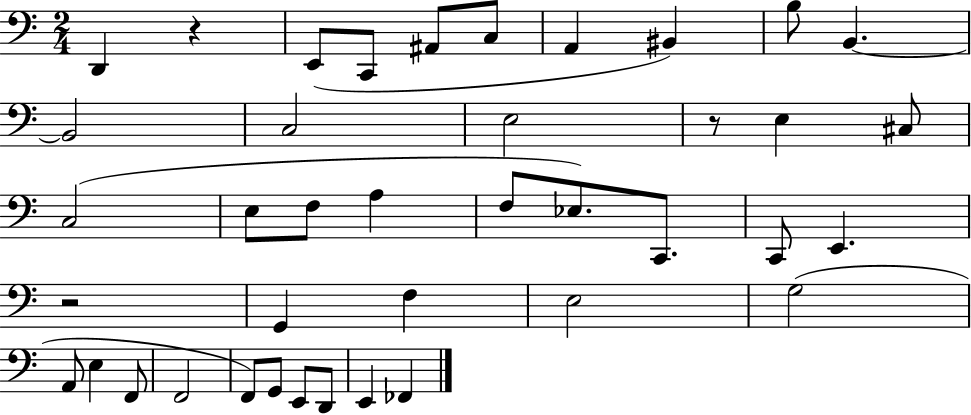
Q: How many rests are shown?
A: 3